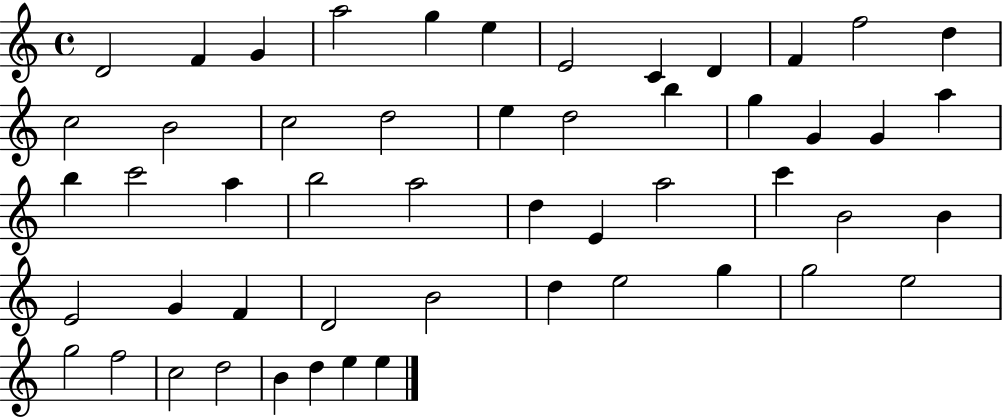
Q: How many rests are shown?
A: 0